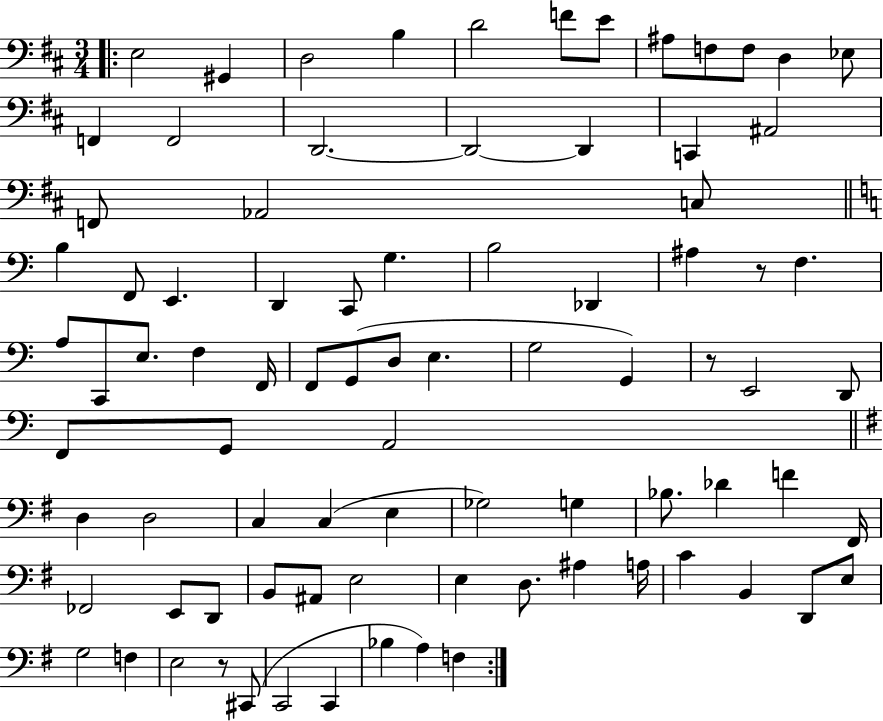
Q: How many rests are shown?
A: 3